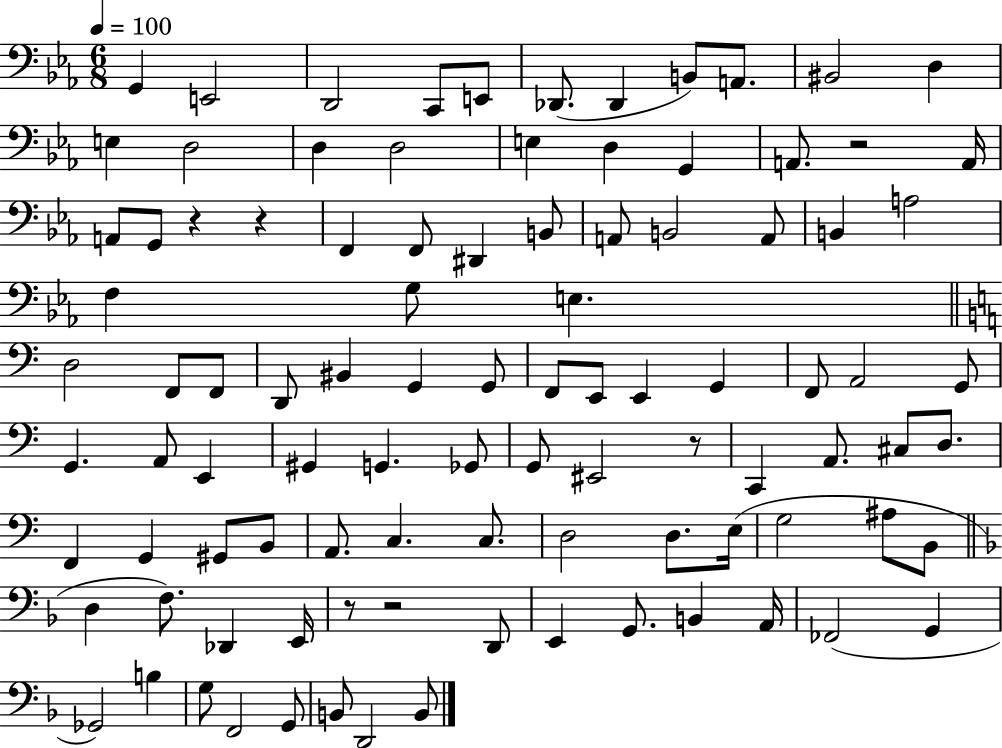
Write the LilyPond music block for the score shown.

{
  \clef bass
  \numericTimeSignature
  \time 6/8
  \key ees \major
  \tempo 4 = 100
  g,4 e,2 | d,2 c,8 e,8 | des,8.( des,4 b,8) a,8. | bis,2 d4 | \break e4 d2 | d4 d2 | e4 d4 g,4 | a,8. r2 a,16 | \break a,8 g,8 r4 r4 | f,4 f,8 dis,4 b,8 | a,8 b,2 a,8 | b,4 a2 | \break f4 g8 e4. | \bar "||" \break \key a \minor d2 f,8 f,8 | d,8 bis,4 g,4 g,8 | f,8 e,8 e,4 g,4 | f,8 a,2 g,8 | \break g,4. a,8 e,4 | gis,4 g,4. ges,8 | g,8 eis,2 r8 | c,4 a,8. cis8 d8. | \break f,4 g,4 gis,8 b,8 | a,8. c4. c8. | d2 d8. e16( | g2 ais8 b,8 | \break \bar "||" \break \key d \minor d4 f8.) des,4 e,16 | r8 r2 d,8 | e,4 g,8. b,4 a,16 | fes,2( g,4 | \break ges,2) b4 | g8 f,2 g,8 | b,8 d,2 b,8 | \bar "|."
}